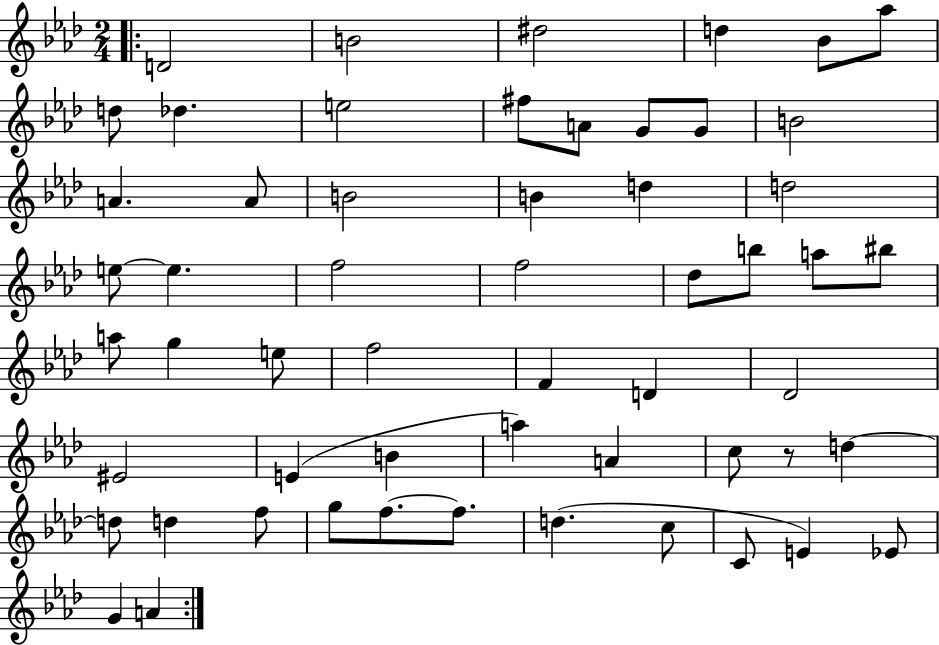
X:1
T:
M:2/4
L:1/8
K:Ab
|: =D4 | =B4 | ^d4 | =d2 B a |
=d _d3 | =e4 | ^f =A G G | =B4 |
=A3 =A | =B4 | =B2 =d2 | =d4 |
=e- =e3 | f4 | f4 | d =b =a ^b |
=a g2 =e | f4 | F2 =D2 | D4 |
^E4 | (=E2 =B2 | =a2) =A2 | c z =d2- |
=d =d2 f | g f3/2- f3/2 | (=d3 c | C =E2) _E |
G2 =A2 :|